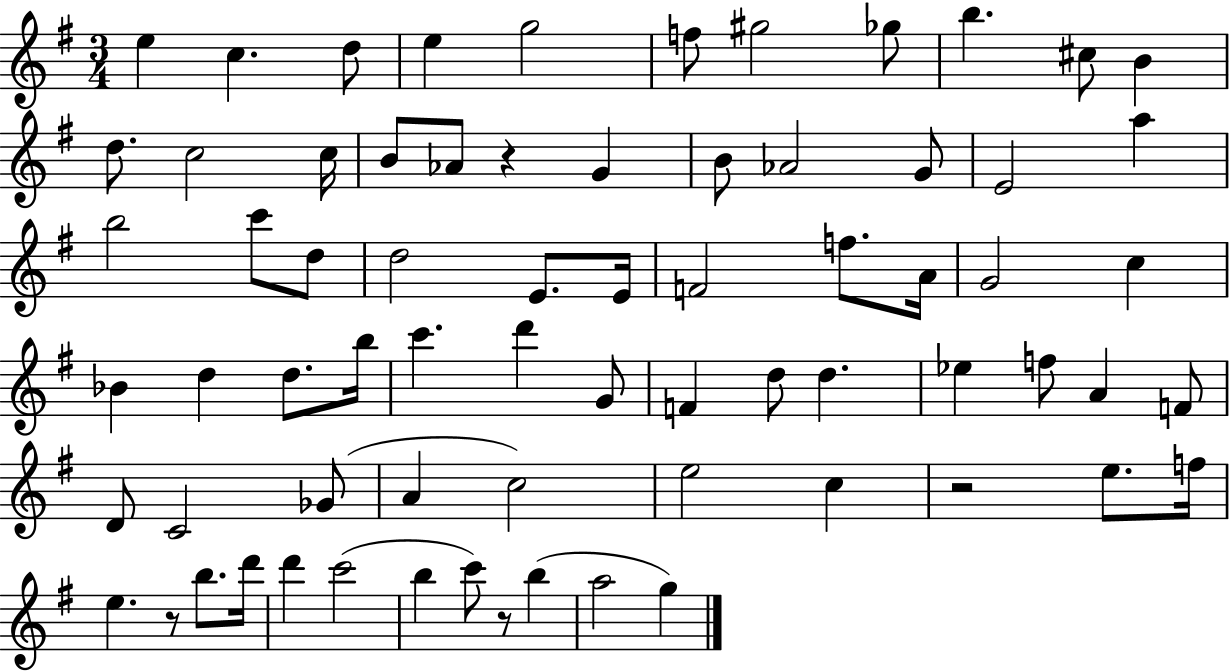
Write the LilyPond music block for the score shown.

{
  \clef treble
  \numericTimeSignature
  \time 3/4
  \key g \major
  e''4 c''4. d''8 | e''4 g''2 | f''8 gis''2 ges''8 | b''4. cis''8 b'4 | \break d''8. c''2 c''16 | b'8 aes'8 r4 g'4 | b'8 aes'2 g'8 | e'2 a''4 | \break b''2 c'''8 d''8 | d''2 e'8. e'16 | f'2 f''8. a'16 | g'2 c''4 | \break bes'4 d''4 d''8. b''16 | c'''4. d'''4 g'8 | f'4 d''8 d''4. | ees''4 f''8 a'4 f'8 | \break d'8 c'2 ges'8( | a'4 c''2) | e''2 c''4 | r2 e''8. f''16 | \break e''4. r8 b''8. d'''16 | d'''4 c'''2( | b''4 c'''8) r8 b''4( | a''2 g''4) | \break \bar "|."
}